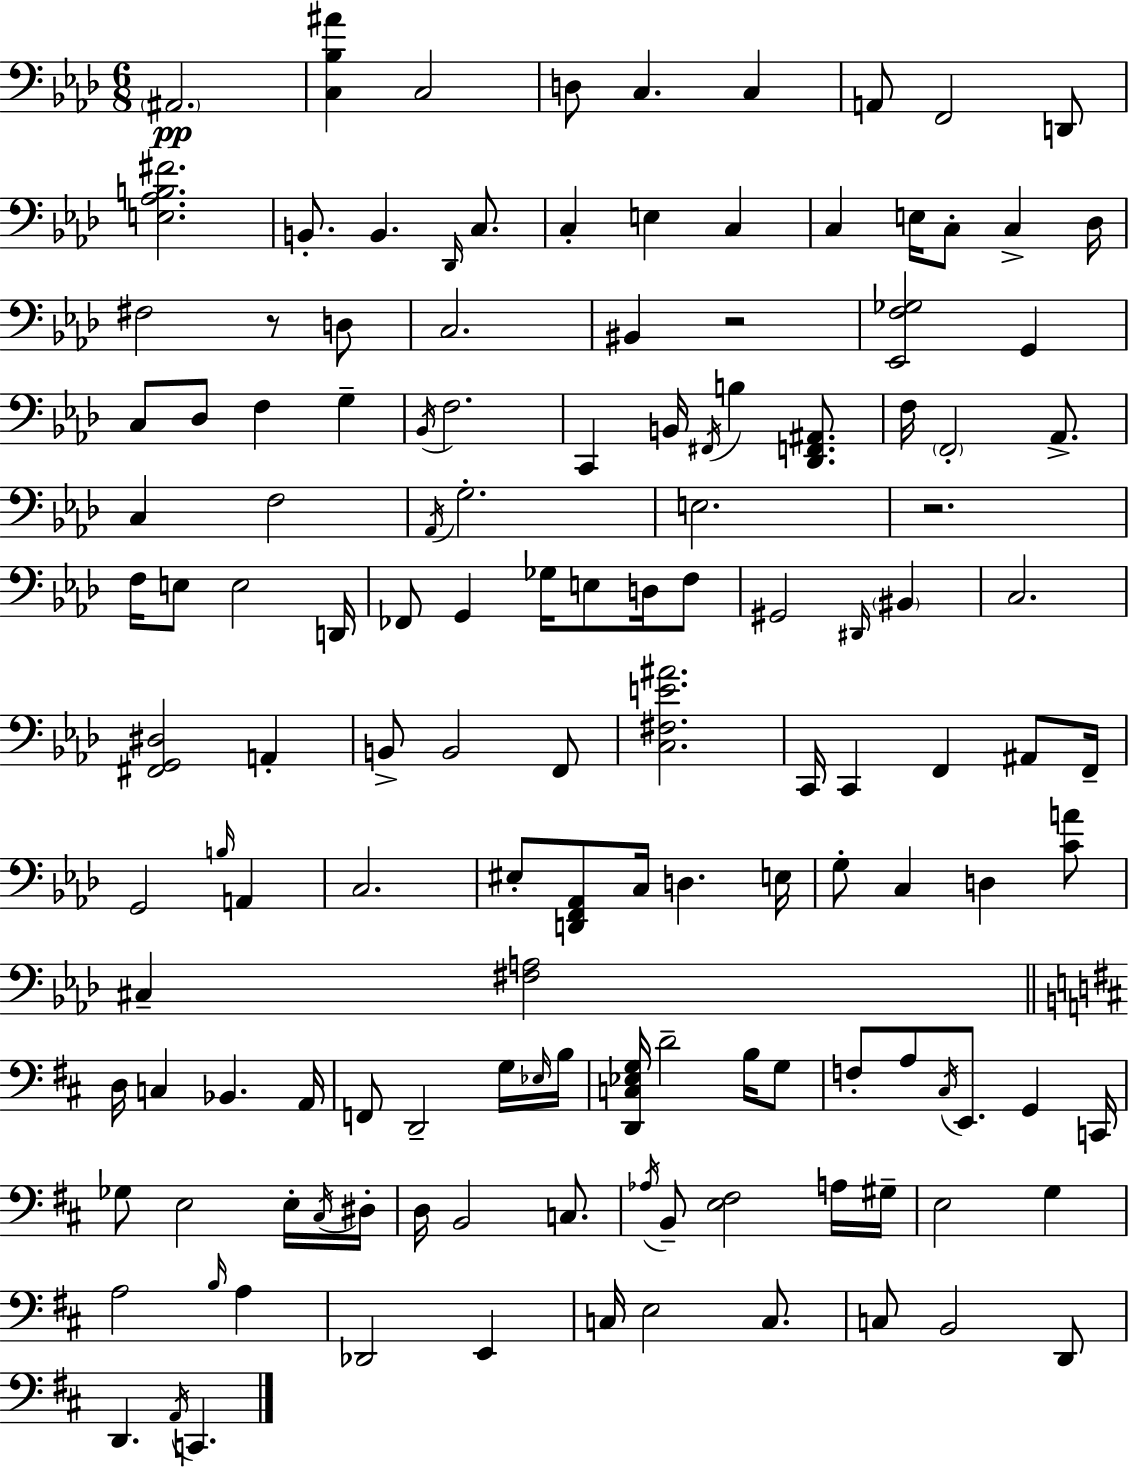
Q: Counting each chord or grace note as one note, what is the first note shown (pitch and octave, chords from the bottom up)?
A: A#2